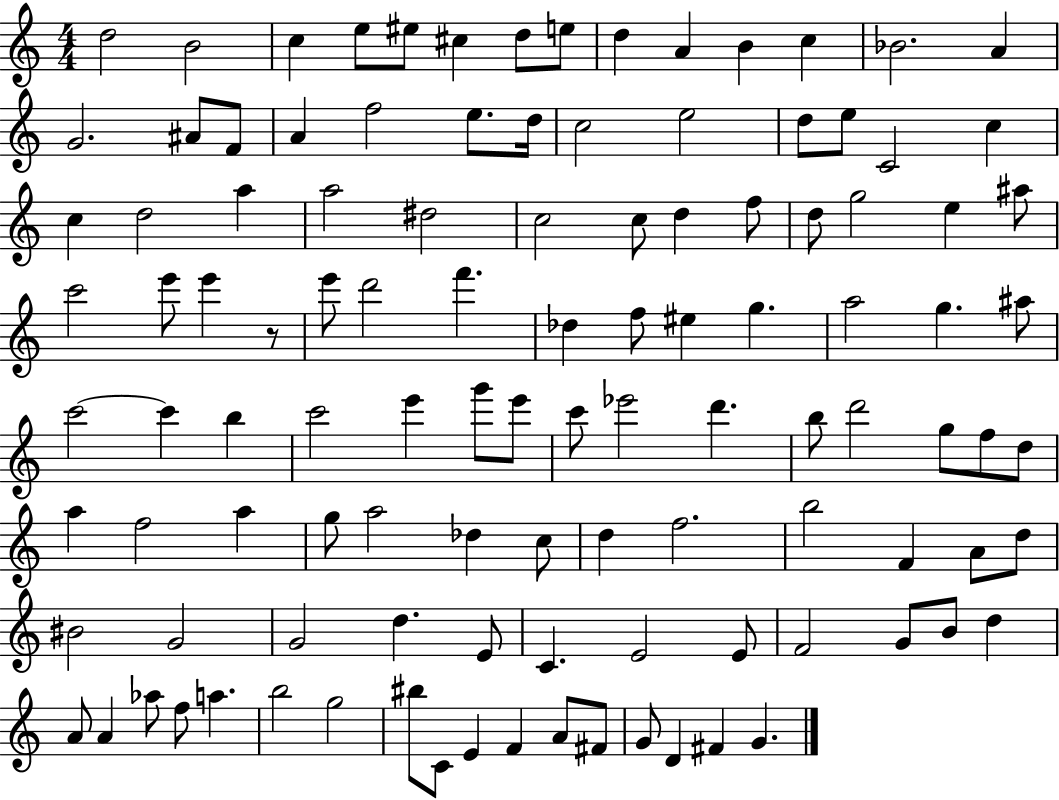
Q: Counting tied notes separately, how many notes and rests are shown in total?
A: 111